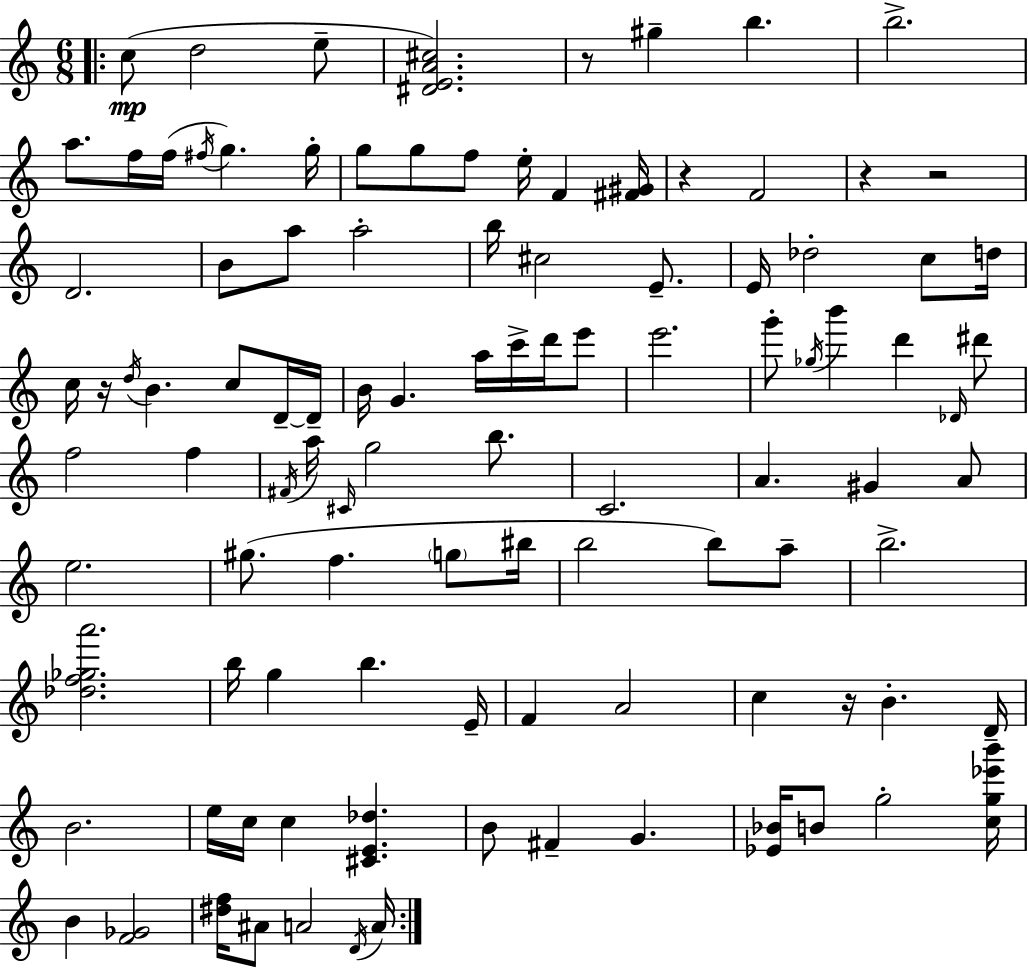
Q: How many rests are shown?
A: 6